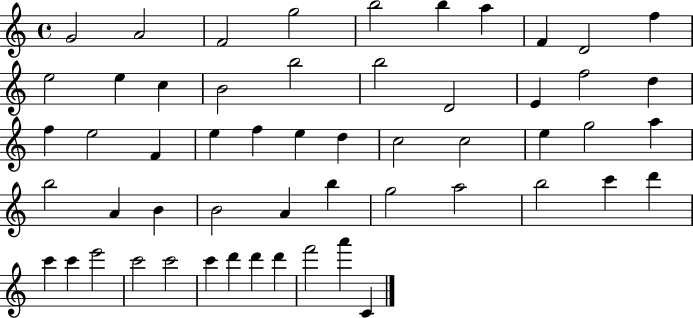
X:1
T:
M:C
L:1/8
K:C
G4 A4 | F4 g4 | b4 b2 a2 | F2 D4 f2 |
e4 e2 c2 | B4 b4 | b4 D4 | E2 f4 d2 |
f2 e4 F2 | e2 f2 e2 d2 | c4 c4 | e2 g4 a2 |
b4 A2 B2 | B4 A2 b2 | g4 a4 | b4 c'2 d'2 |
c'2 c'2 e'4 | c'4 c'4 | c'2 d'2 d'2 d'2 | f'4 a'2 C2 |]